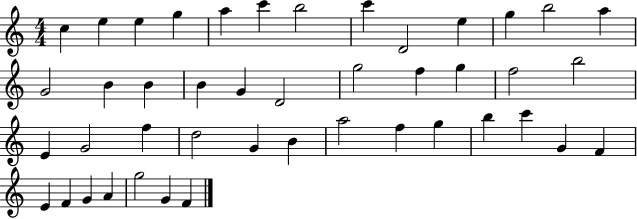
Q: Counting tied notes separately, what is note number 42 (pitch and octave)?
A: G5